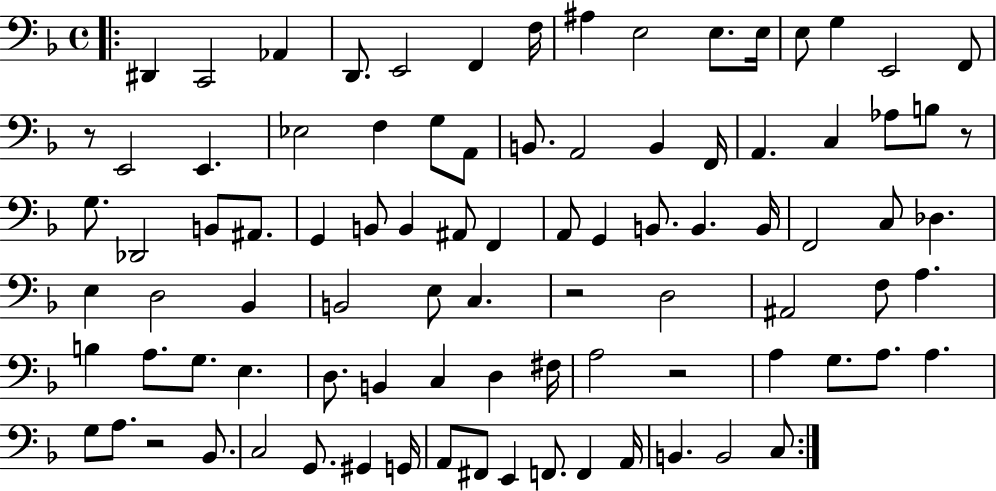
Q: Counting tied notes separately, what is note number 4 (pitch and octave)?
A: D2